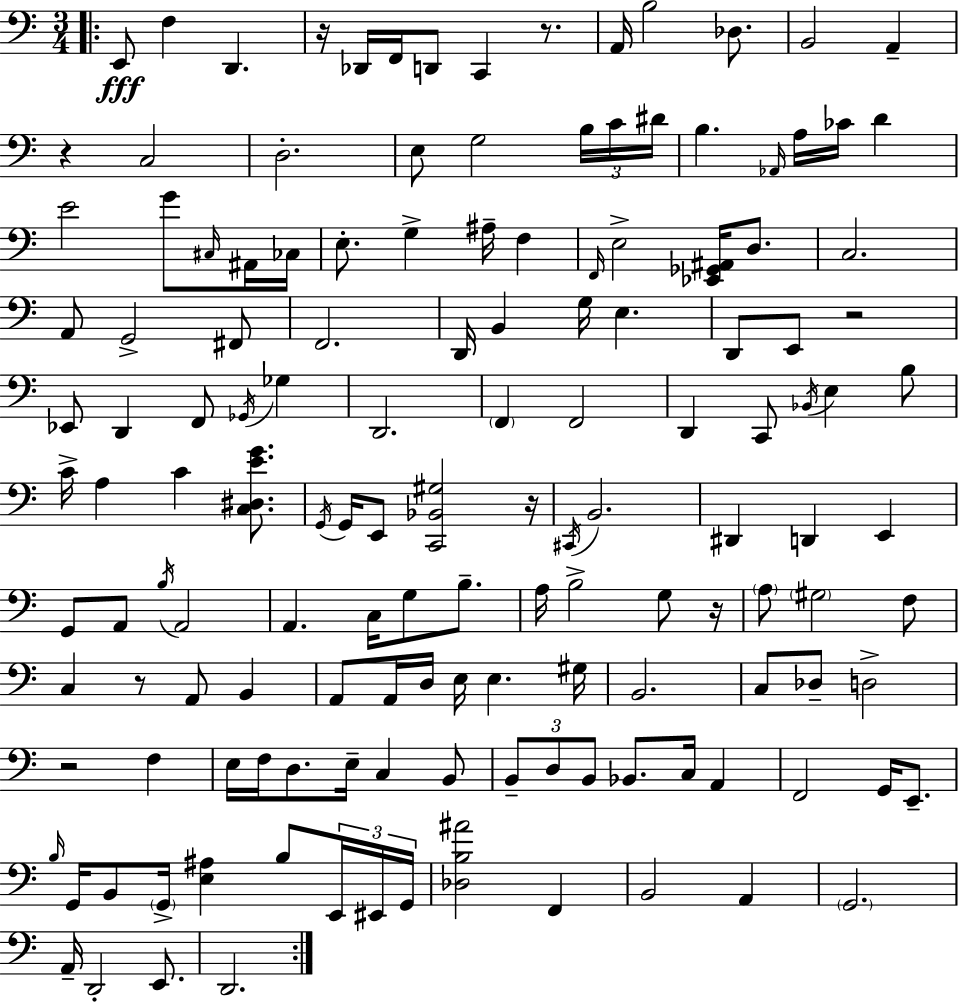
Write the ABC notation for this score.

X:1
T:
M:3/4
L:1/8
K:C clef=bass
|: !fff!E,, F,2 D,,3 | z/2 _D,,/2 F,,/2 =D,, C,,2 z3/2 | A,,/2 B,4 _D,3/2 | B,,4 !tenuto!A,,2 |
z2 C,4 | .D,6 | E, G,4 (3B,/2 C/2 ^D/2 | B,3 {_A,,/2} =A,/2 _C/2 D2 |
E4 G {^C,/2} ^A,,/2 _C,/2 | .E,3/2 !accent!G,2 !tenuto!^A,/2 F,2 | {F,,/2} !accent!E,4 [_E,,_G,,^A,,]/2 D,3/2 | C,6 |
A,, !accent!G,,4 ^F,, | F,,6 | D,,/2 B,,2 G,/2 E,3 | D,, E,, z4 |
_E,, D,,2 F,, {/_G,,/2} _G,2 | D,,6 | F,,2 F,,4 | D,,2 C,, {/_B,,/2} E,2 =B, |
!accent!C/2 A,2 C2 [C,^D,EG]3/2 | {/G,,/2} G,,/2 E,, [C,,_B,,^G,]4 z/2 | {/^C,,/2} B,,6 | ^D,,2 =D,,2 E,,2 |
G,, A,, {/B,/2} A,,4 | A,,3 C,/2 G, !tenuto!B,3/2 | A,/2 !accent!B,4 G, z/2 | A, ^G,4 F, |
C,2 z A,, B,,2 | A,, A,,/2 D,/2 E,/2 E,3 ^G,/2 | B,,6 | C, !tenuto!_D, !accent!=D,4 |
z4 F,2 | E,/2 F,/2 D,3/2 !tenuto!E,/2 C,2 B,, | (3!tenuto!B,, D, B,, _B,,3/2 C,/2 A,,2 | F,,4 G,,/2 !tenuto!E,,3/2 |
{B,/2} G,,/2 B,, !accent!G,,/2 [E,^A,]2 B, (3E,,/2 ^E,,/2 G,,/2 | [_D,B,^A]4 F,,2 | B,,4 A,,2 | G,,6 |
!tenuto!A,,/2 .D,,4 E,,3/2 | D,,6 :|